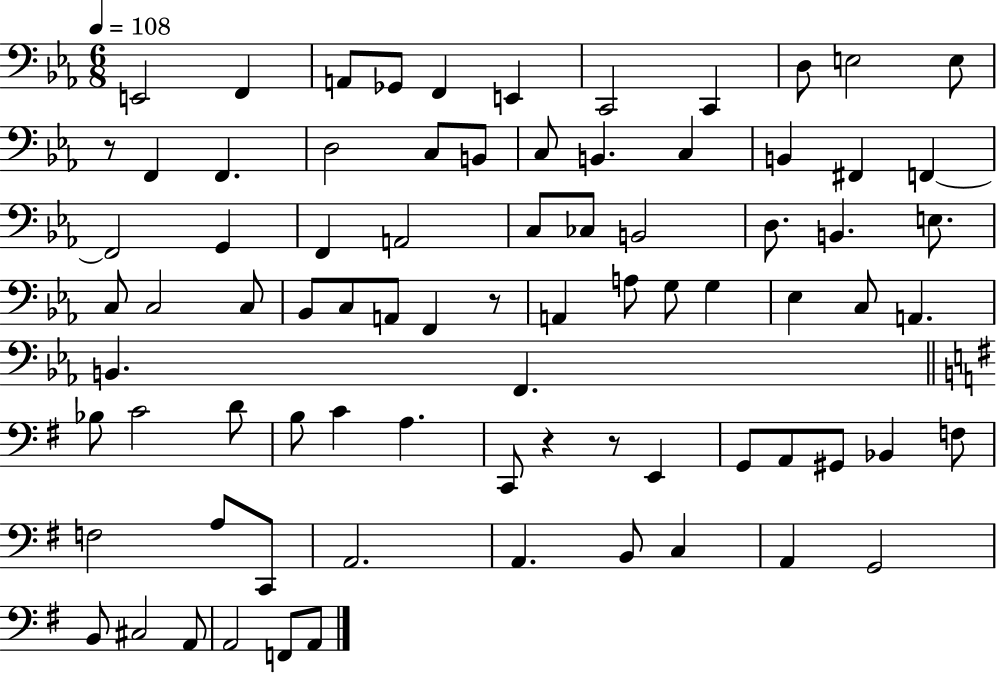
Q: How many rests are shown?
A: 4